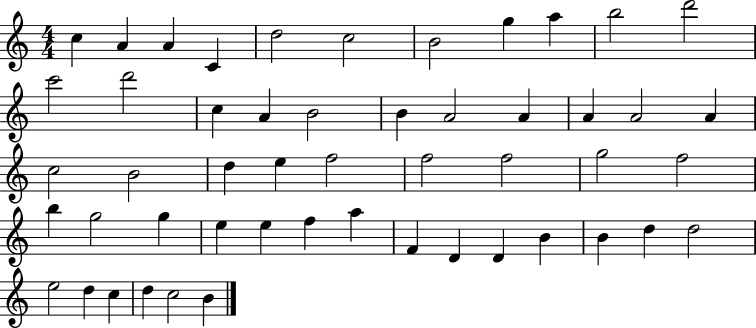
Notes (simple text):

C5/q A4/q A4/q C4/q D5/h C5/h B4/h G5/q A5/q B5/h D6/h C6/h D6/h C5/q A4/q B4/h B4/q A4/h A4/q A4/q A4/h A4/q C5/h B4/h D5/q E5/q F5/h F5/h F5/h G5/h F5/h B5/q G5/h G5/q E5/q E5/q F5/q A5/q F4/q D4/q D4/q B4/q B4/q D5/q D5/h E5/h D5/q C5/q D5/q C5/h B4/q